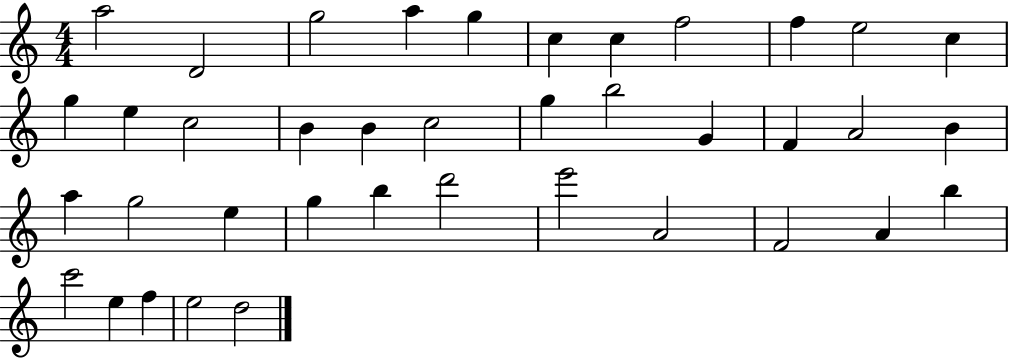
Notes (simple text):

A5/h D4/h G5/h A5/q G5/q C5/q C5/q F5/h F5/q E5/h C5/q G5/q E5/q C5/h B4/q B4/q C5/h G5/q B5/h G4/q F4/q A4/h B4/q A5/q G5/h E5/q G5/q B5/q D6/h E6/h A4/h F4/h A4/q B5/q C6/h E5/q F5/q E5/h D5/h